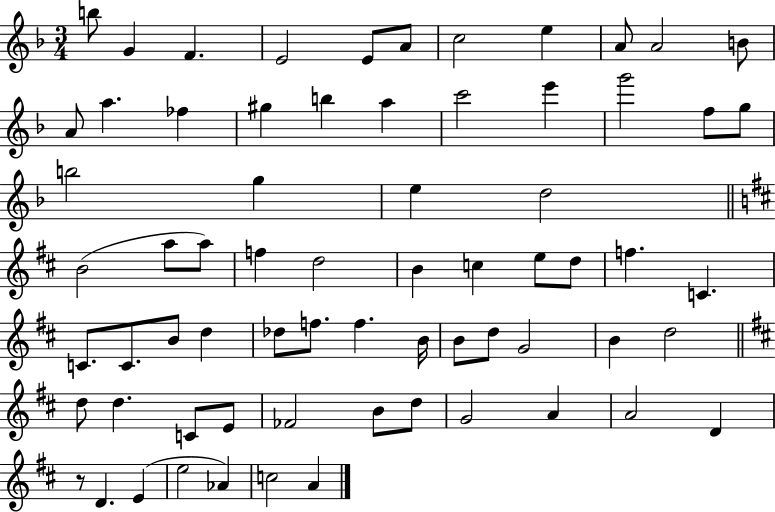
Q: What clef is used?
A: treble